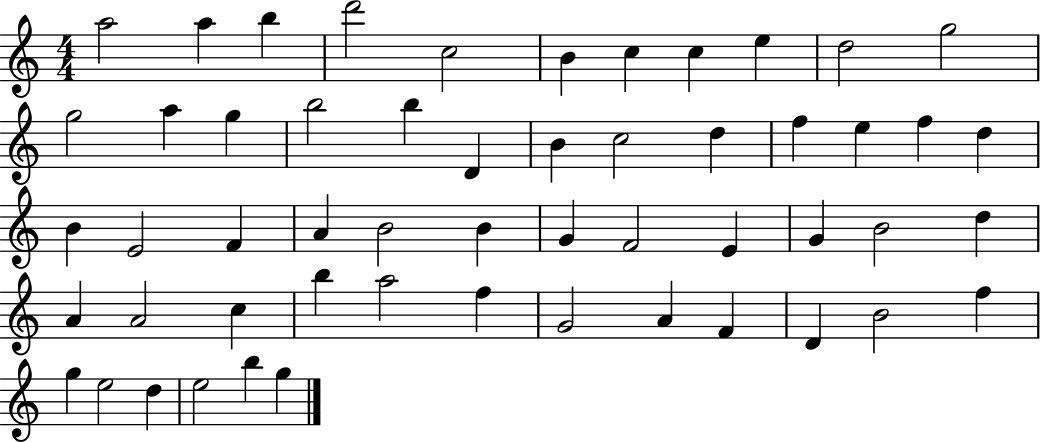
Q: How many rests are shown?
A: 0